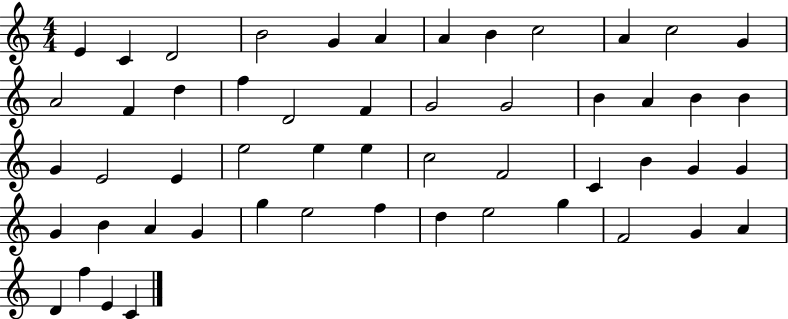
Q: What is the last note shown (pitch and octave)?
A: C4